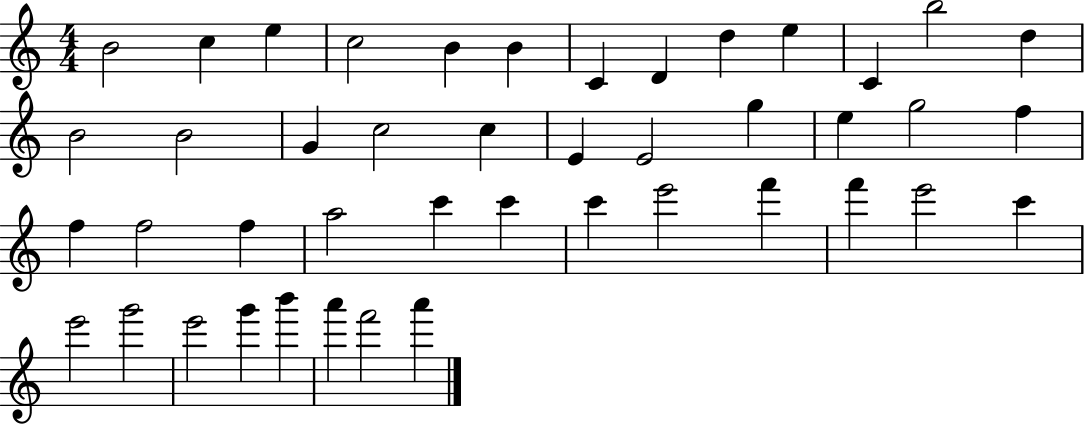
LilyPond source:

{
  \clef treble
  \numericTimeSignature
  \time 4/4
  \key c \major
  b'2 c''4 e''4 | c''2 b'4 b'4 | c'4 d'4 d''4 e''4 | c'4 b''2 d''4 | \break b'2 b'2 | g'4 c''2 c''4 | e'4 e'2 g''4 | e''4 g''2 f''4 | \break f''4 f''2 f''4 | a''2 c'''4 c'''4 | c'''4 e'''2 f'''4 | f'''4 e'''2 c'''4 | \break e'''2 g'''2 | e'''2 g'''4 b'''4 | a'''4 f'''2 a'''4 | \bar "|."
}